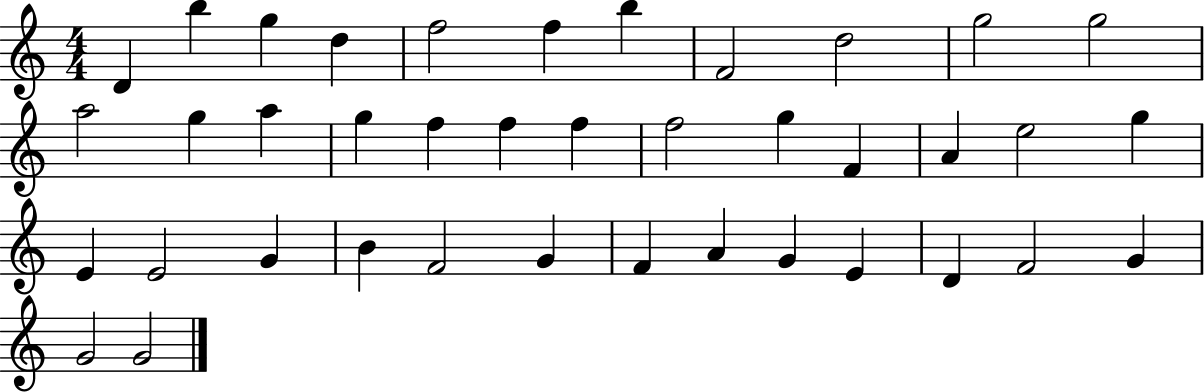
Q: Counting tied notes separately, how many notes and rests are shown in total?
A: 39